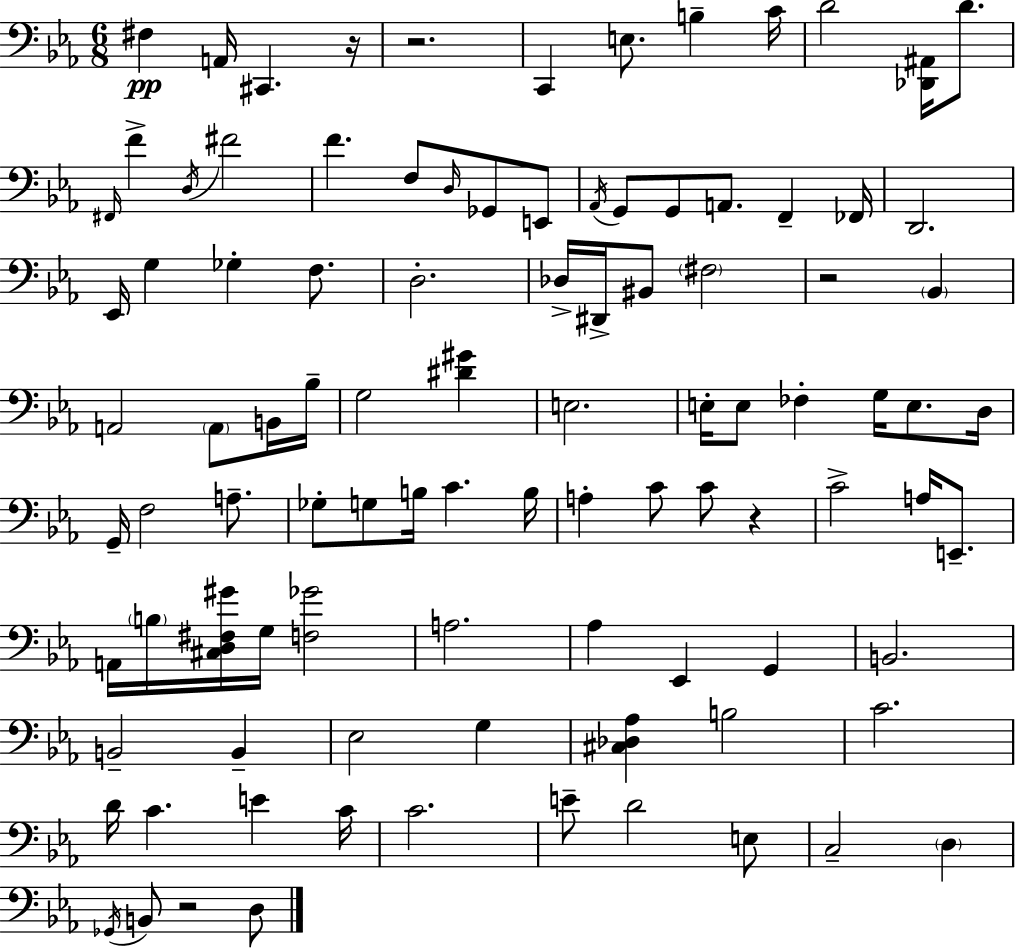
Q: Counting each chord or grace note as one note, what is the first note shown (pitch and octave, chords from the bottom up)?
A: F#3